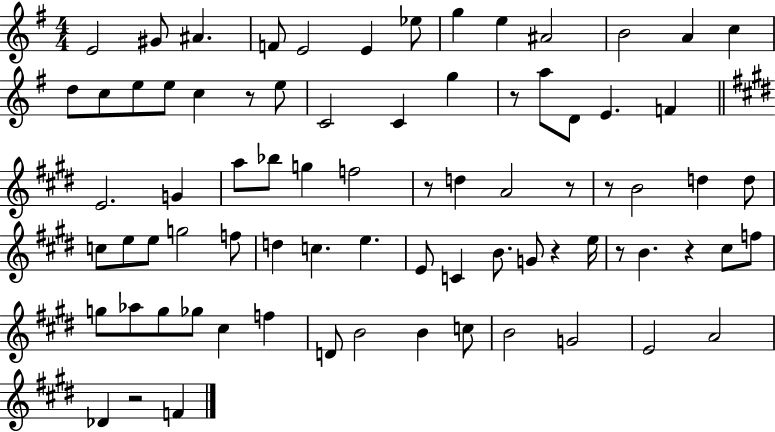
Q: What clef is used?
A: treble